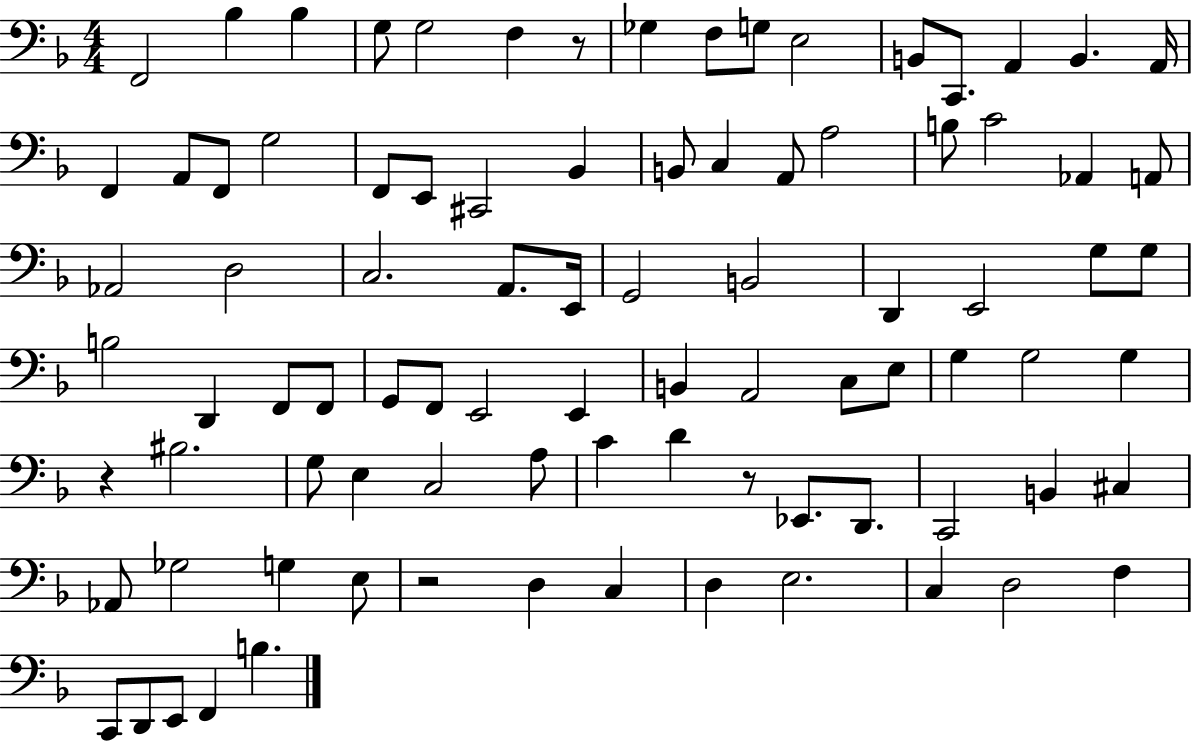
X:1
T:
M:4/4
L:1/8
K:F clef=bass
F,,4 B,2 B,2 | G, G,4 F,2 z | _G,2 F, =G, E,4 | =B,, C,,3/2 A,,2 =B,,3 A,,/2 |
F,,2 A,, F,, G,4 | F,, E,, ^C,,4 B,,2 | =B,, C,2 A,, A,4 | =B, C4 _A,,2 =A,, |
_A,,4 D,4 | C,6 A,,3/2 E,,/2 | G,,4 =B,,4 | D,,2 E,,4 G, G, |
=B,4 D,,2 F,, F,, | G,, F,, E,,4 E,,2 | =B,,2 A,,4 C, E, | G,2 G,4 G,2 |
z2 ^B,6 | G, E,2 C,4 A, | C2 D2 z _E,,3/2 D,,3/2 | C,,4 =B,,2 ^C,2 |
_A,, _G,4 =G,2 E, | z4 D,2 C,2 | D,2 E,6 | C,2 D,4 F,2 |
C,, D,, E,, F,,2 =B,3 |]